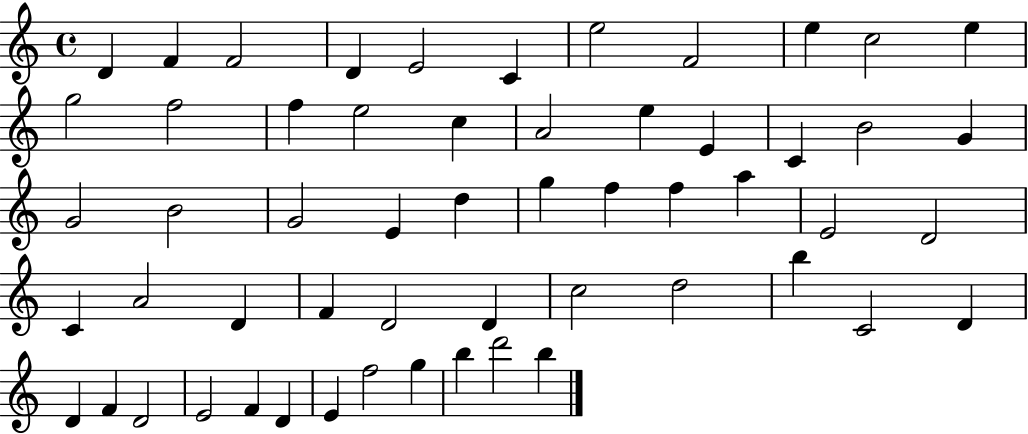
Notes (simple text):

D4/q F4/q F4/h D4/q E4/h C4/q E5/h F4/h E5/q C5/h E5/q G5/h F5/h F5/q E5/h C5/q A4/h E5/q E4/q C4/q B4/h G4/q G4/h B4/h G4/h E4/q D5/q G5/q F5/q F5/q A5/q E4/h D4/h C4/q A4/h D4/q F4/q D4/h D4/q C5/h D5/h B5/q C4/h D4/q D4/q F4/q D4/h E4/h F4/q D4/q E4/q F5/h G5/q B5/q D6/h B5/q